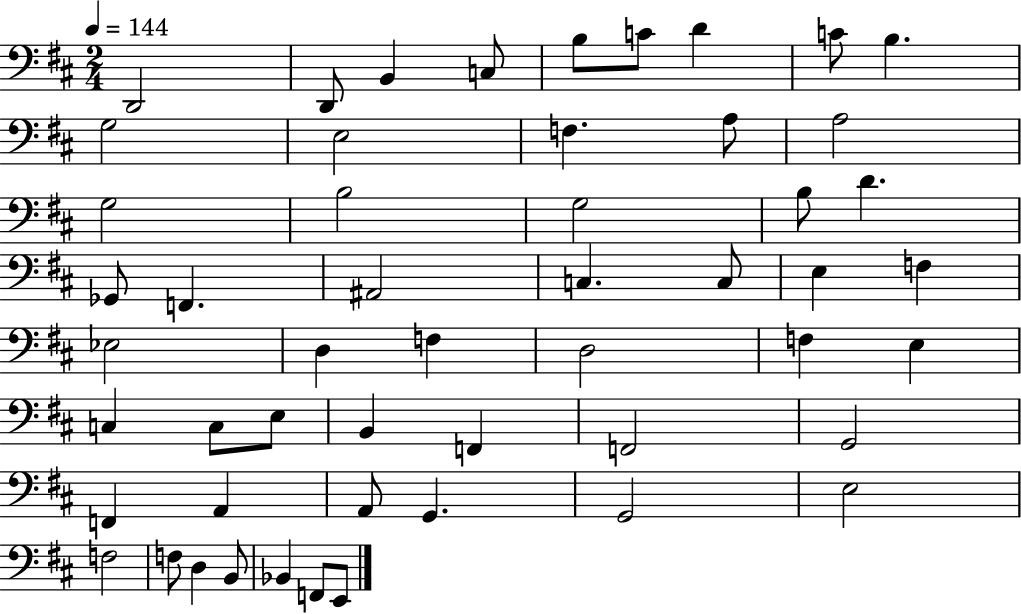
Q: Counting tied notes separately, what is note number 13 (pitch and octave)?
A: A3